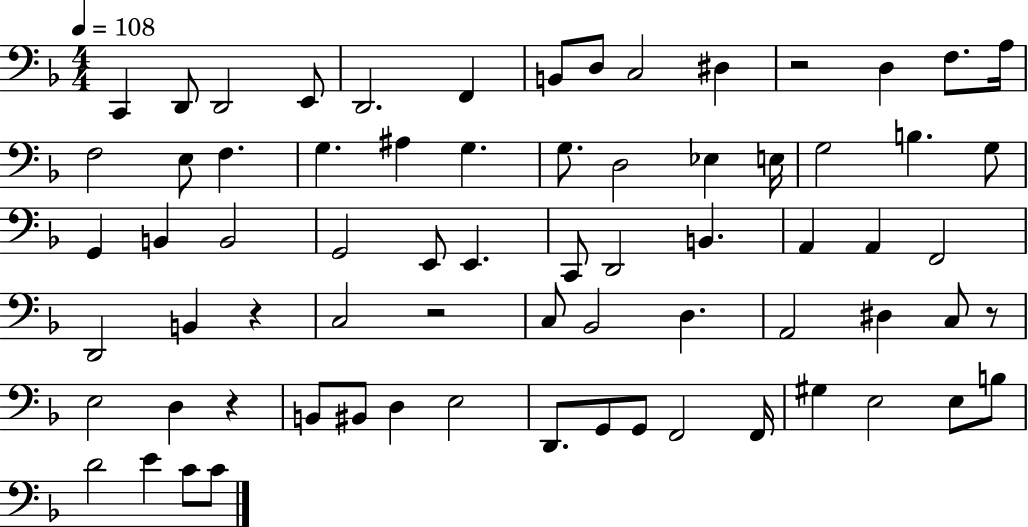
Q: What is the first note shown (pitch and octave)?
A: C2